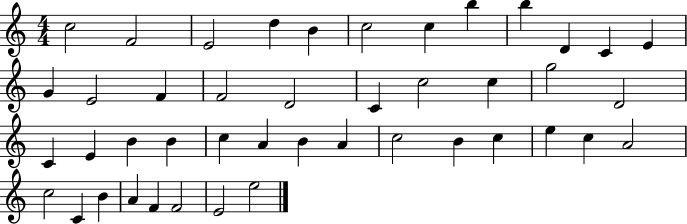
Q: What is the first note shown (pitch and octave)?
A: C5